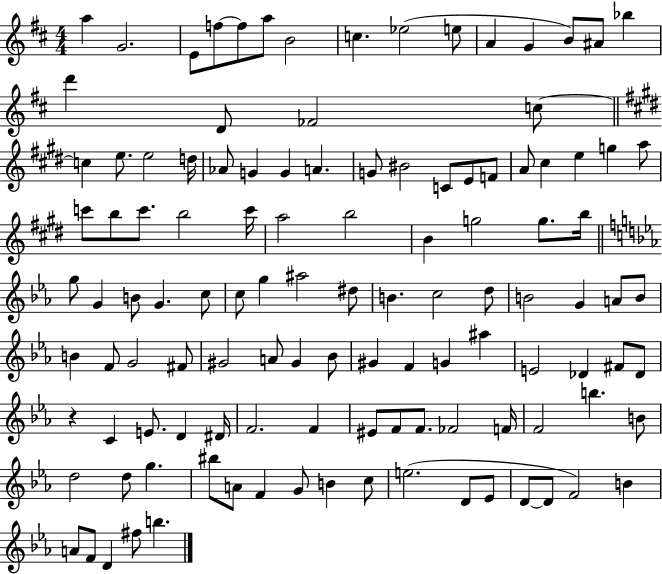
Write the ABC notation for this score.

X:1
T:
M:4/4
L:1/8
K:D
a2 G6 | E =f- =f a B4 | =c3 (_e4 =e | A2 G2 B) ^A _b2 |
d'2 D _F4 =c- ||
K:E
=c2 e3/2 e4 =d/2 | _A =G2 =G2 =A3 | =G ^B4 =C E =F | A c2 e2 =g2 a |
=c' b =c'3/2 b4 =c'/2 | a4 b4 | B2 =g4 =g3/2 b/2 ||
K:Eb
g G2 =B G3 c | c g2 ^a4 ^d | =B3 c4 d | =B4 G2 =A =B |
=B2 F G4 ^F | ^G4 =A ^G2 B | ^G2 F2 =G2 ^a2 | =E4 _D2 ^F _D |
z2 C2 =E3/2 D2 ^D/2 | F6 F2 | ^E F F3/2 _F4 =F/2 | F4 =b3 =B |
d4 d g3 | ^b =A F2 G =B2 c | (=e6 D _E | D- D F4) =B2 |
=A F D2 ^f =b3 |]